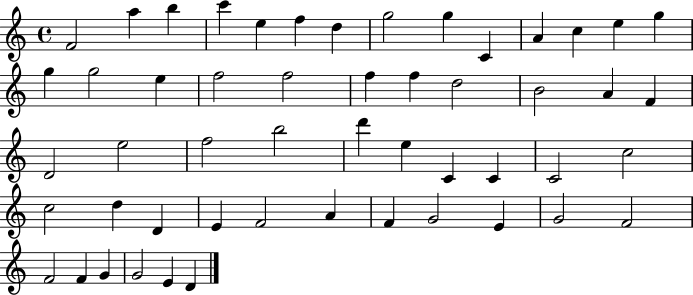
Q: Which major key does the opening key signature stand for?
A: C major